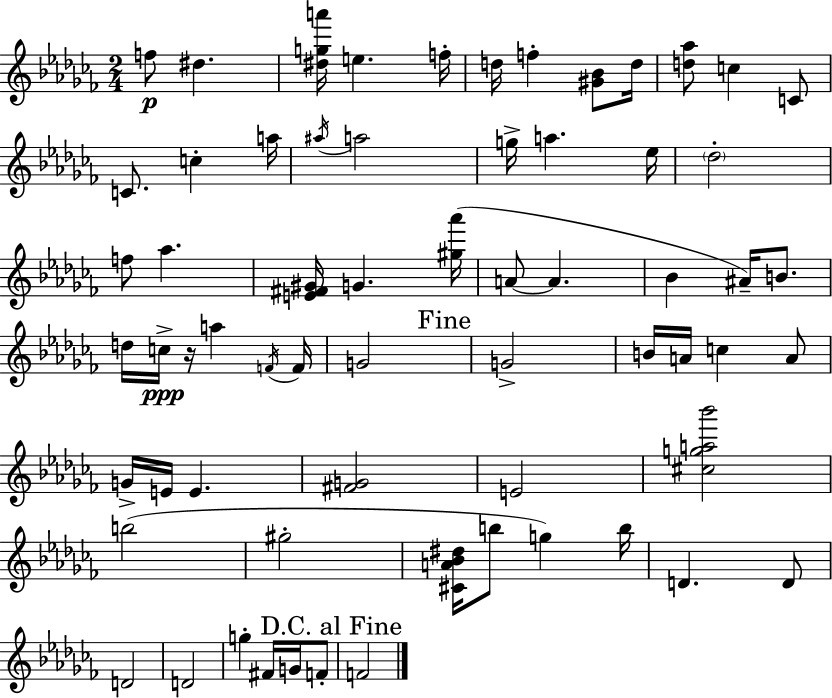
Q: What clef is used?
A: treble